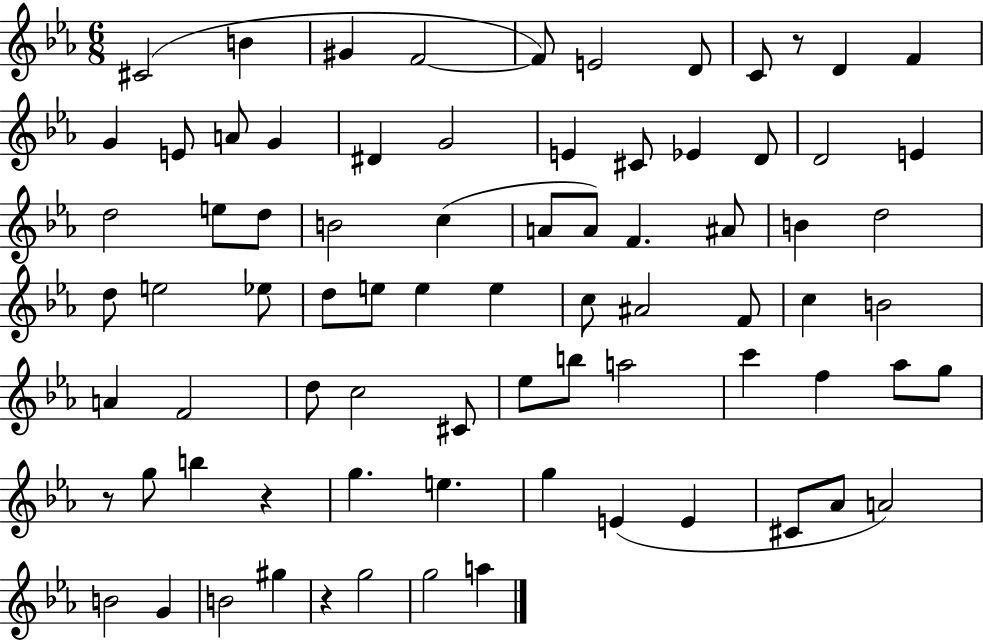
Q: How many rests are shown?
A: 4